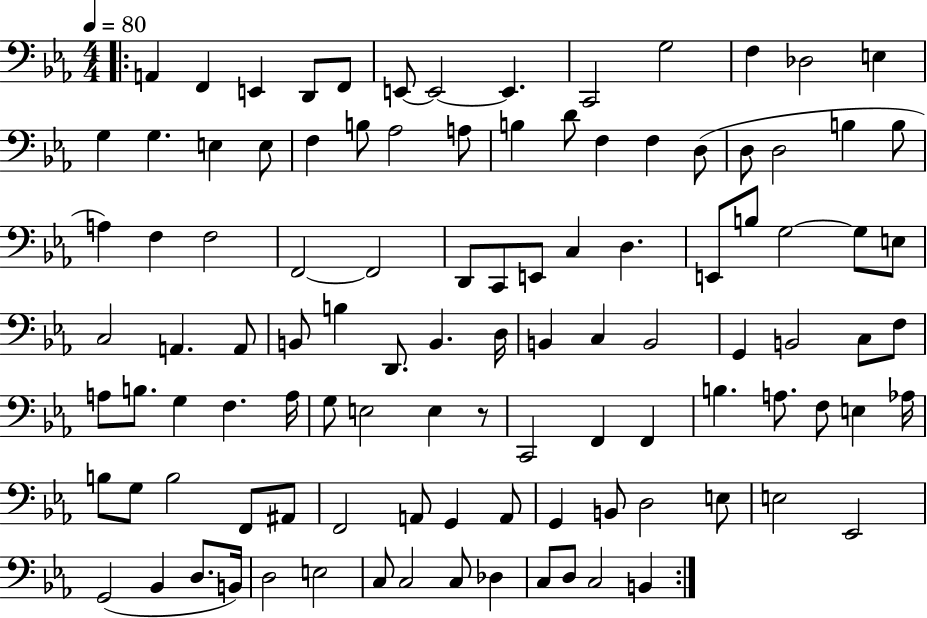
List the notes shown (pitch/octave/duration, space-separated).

A2/q F2/q E2/q D2/e F2/e E2/e E2/h E2/q. C2/h G3/h F3/q Db3/h E3/q G3/q G3/q. E3/q E3/e F3/q B3/e Ab3/h A3/e B3/q D4/e F3/q F3/q D3/e D3/e D3/h B3/q B3/e A3/q F3/q F3/h F2/h F2/h D2/e C2/e E2/e C3/q D3/q. E2/e B3/e G3/h G3/e E3/e C3/h A2/q. A2/e B2/e B3/q D2/e. B2/q. D3/s B2/q C3/q B2/h G2/q B2/h C3/e F3/e A3/e B3/e. G3/q F3/q. A3/s G3/e E3/h E3/q R/e C2/h F2/q F2/q B3/q. A3/e. F3/e E3/q Ab3/s B3/e G3/e B3/h F2/e A#2/e F2/h A2/e G2/q A2/e G2/q B2/e D3/h E3/e E3/h Eb2/h G2/h Bb2/q D3/e. B2/s D3/h E3/h C3/e C3/h C3/e Db3/q C3/e D3/e C3/h B2/q